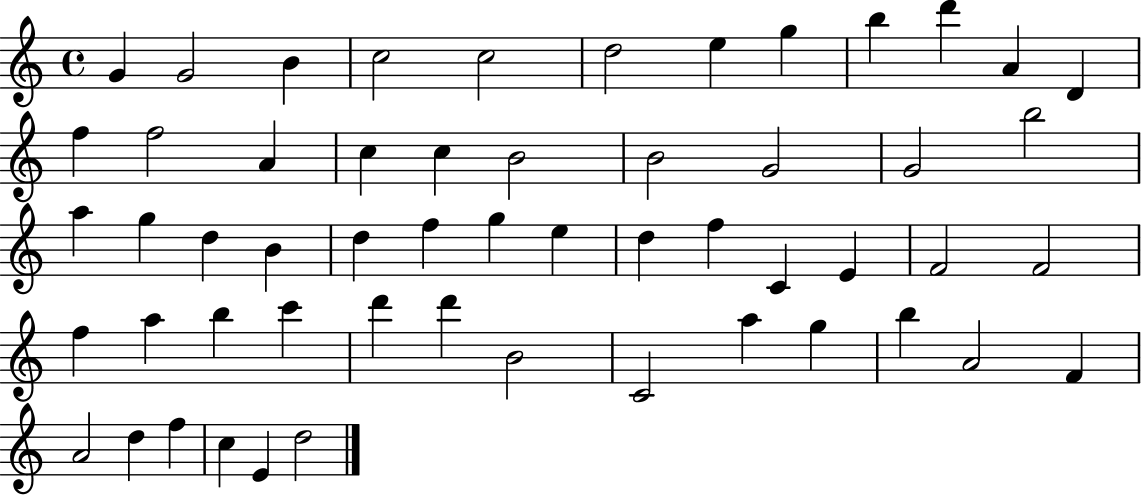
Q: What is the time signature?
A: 4/4